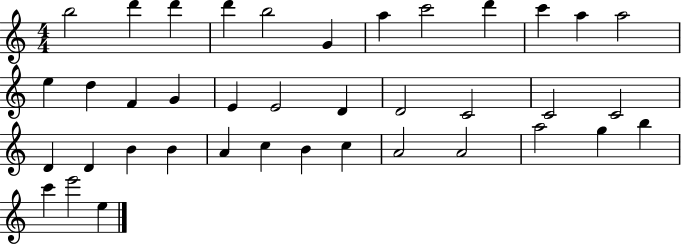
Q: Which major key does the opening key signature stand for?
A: C major